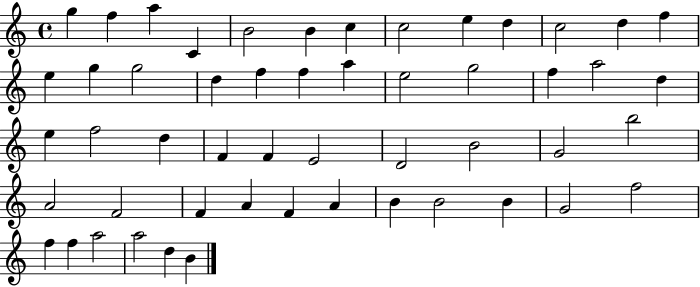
G5/q F5/q A5/q C4/q B4/h B4/q C5/q C5/h E5/q D5/q C5/h D5/q F5/q E5/q G5/q G5/h D5/q F5/q F5/q A5/q E5/h G5/h F5/q A5/h D5/q E5/q F5/h D5/q F4/q F4/q E4/h D4/h B4/h G4/h B5/h A4/h F4/h F4/q A4/q F4/q A4/q B4/q B4/h B4/q G4/h F5/h F5/q F5/q A5/h A5/h D5/q B4/q